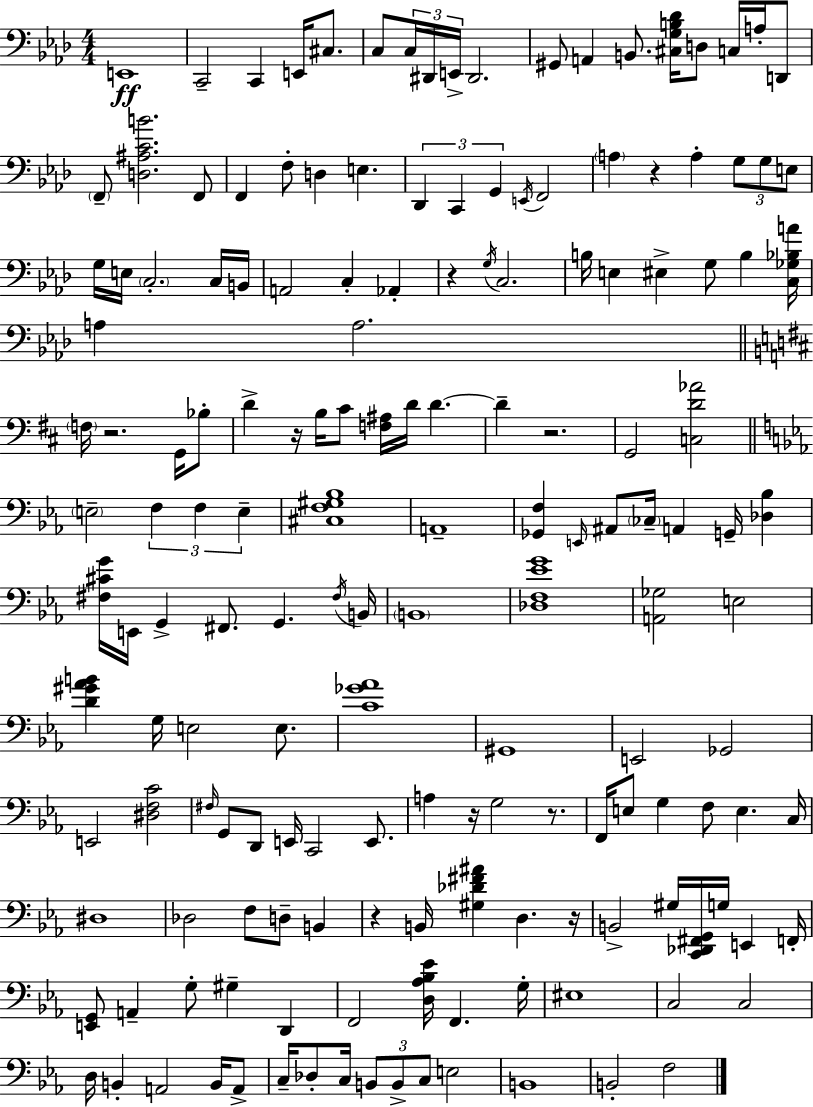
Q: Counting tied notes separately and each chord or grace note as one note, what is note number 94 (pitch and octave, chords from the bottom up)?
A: [C4,Gb4,Ab4]